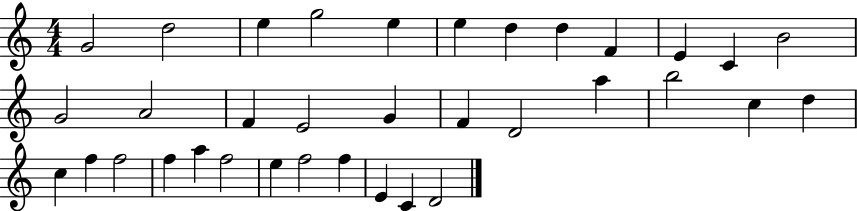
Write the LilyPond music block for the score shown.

{
  \clef treble
  \numericTimeSignature
  \time 4/4
  \key c \major
  g'2 d''2 | e''4 g''2 e''4 | e''4 d''4 d''4 f'4 | e'4 c'4 b'2 | \break g'2 a'2 | f'4 e'2 g'4 | f'4 d'2 a''4 | b''2 c''4 d''4 | \break c''4 f''4 f''2 | f''4 a''4 f''2 | e''4 f''2 f''4 | e'4 c'4 d'2 | \break \bar "|."
}